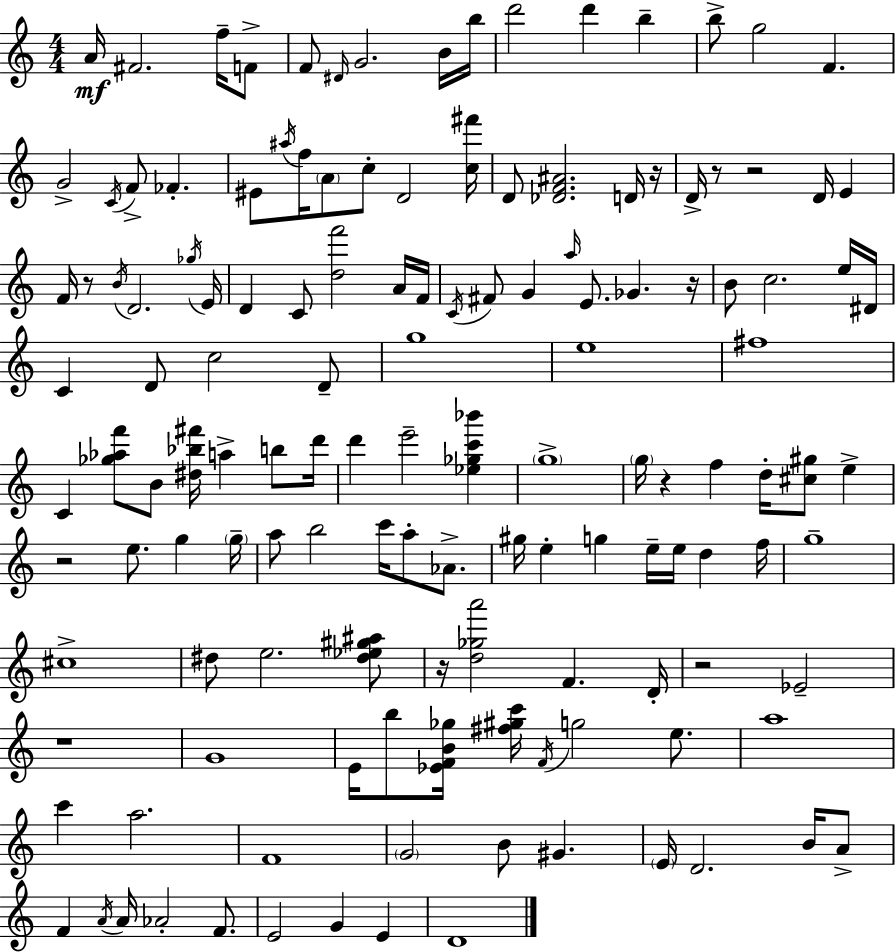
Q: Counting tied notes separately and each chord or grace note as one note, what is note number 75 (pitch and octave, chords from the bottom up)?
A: E5